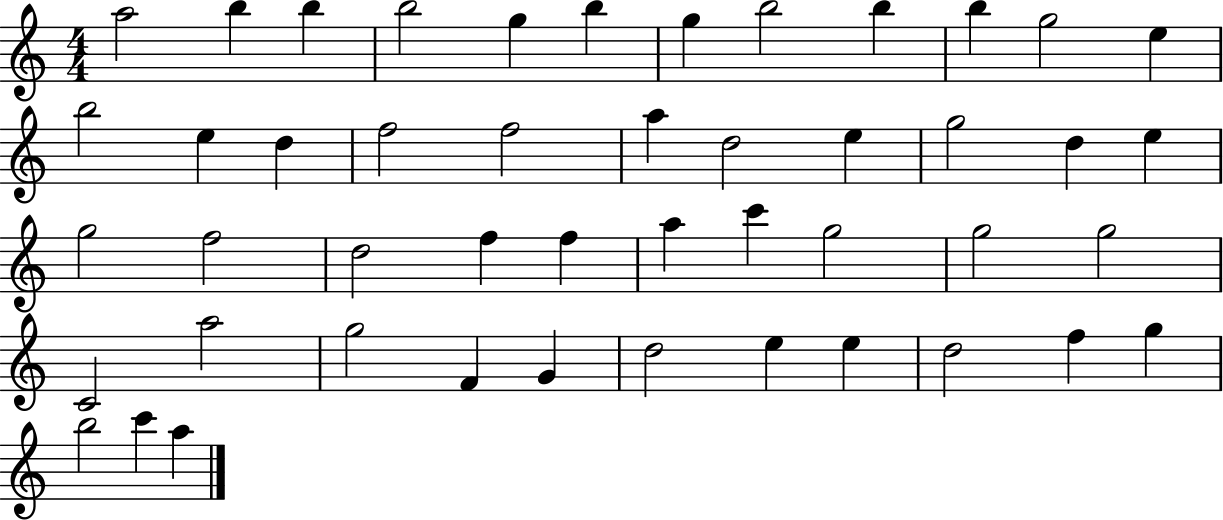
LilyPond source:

{
  \clef treble
  \numericTimeSignature
  \time 4/4
  \key c \major
  a''2 b''4 b''4 | b''2 g''4 b''4 | g''4 b''2 b''4 | b''4 g''2 e''4 | \break b''2 e''4 d''4 | f''2 f''2 | a''4 d''2 e''4 | g''2 d''4 e''4 | \break g''2 f''2 | d''2 f''4 f''4 | a''4 c'''4 g''2 | g''2 g''2 | \break c'2 a''2 | g''2 f'4 g'4 | d''2 e''4 e''4 | d''2 f''4 g''4 | \break b''2 c'''4 a''4 | \bar "|."
}